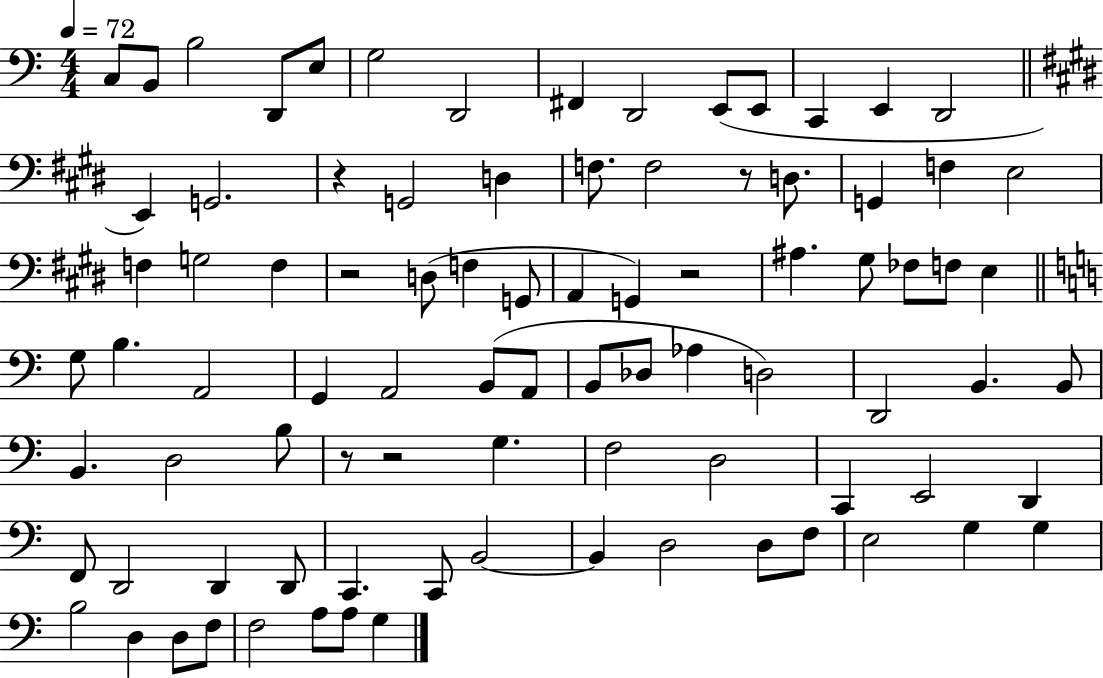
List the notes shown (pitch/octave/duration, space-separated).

C3/e B2/e B3/h D2/e E3/e G3/h D2/h F#2/q D2/h E2/e E2/e C2/q E2/q D2/h E2/q G2/h. R/q G2/h D3/q F3/e. F3/h R/e D3/e. G2/q F3/q E3/h F3/q G3/h F3/q R/h D3/e F3/q G2/e A2/q G2/q R/h A#3/q. G#3/e Fb3/e F3/e E3/q G3/e B3/q. A2/h G2/q A2/h B2/e A2/e B2/e Db3/e Ab3/q D3/h D2/h B2/q. B2/e B2/q. D3/h B3/e R/e R/h G3/q. F3/h D3/h C2/q E2/h D2/q F2/e D2/h D2/q D2/e C2/q. C2/e B2/h B2/q D3/h D3/e F3/e E3/h G3/q G3/q B3/h D3/q D3/e F3/e F3/h A3/e A3/e G3/q